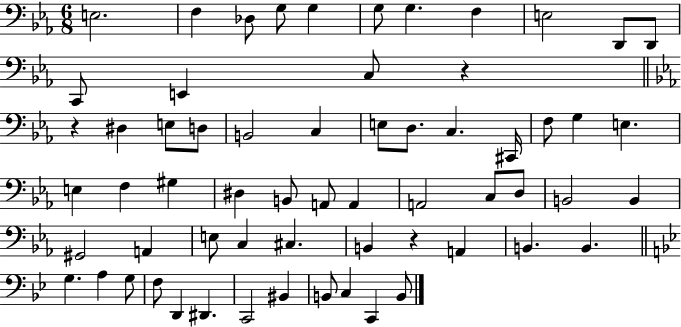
{
  \clef bass
  \numericTimeSignature
  \time 6/8
  \key ees \major
  e2. | f4 des8 g8 g4 | g8 g4. f4 | e2 d,8 d,8 | \break c,8 e,4 c8 r4 | \bar "||" \break \key ees \major r4 dis4 e8 d8 | b,2 c4 | e8 d8. c4. cis,16 | f8 g4 e4. | \break e4 f4 gis4 | dis4 b,8 a,8 a,4 | a,2 c8 d8 | b,2 b,4 | \break gis,2 a,4 | e8 c4 cis4. | b,4 r4 a,4 | b,4. b,4. | \break \bar "||" \break \key bes \major g4. a4 g8 | f8 d,4 dis,4. | c,2 bis,4 | b,8 c4 c,4 b,8 | \break \bar "|."
}